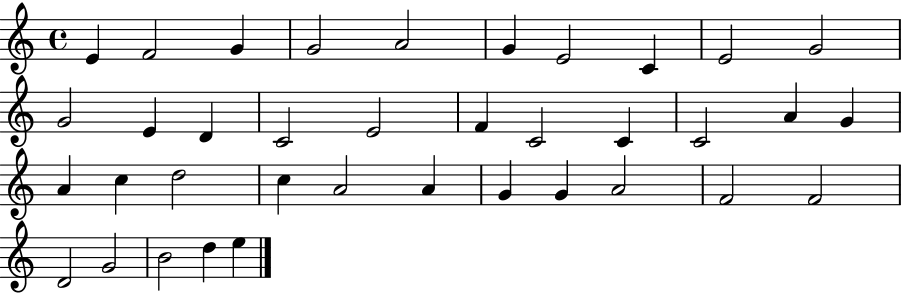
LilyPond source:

{
  \clef treble
  \time 4/4
  \defaultTimeSignature
  \key c \major
  e'4 f'2 g'4 | g'2 a'2 | g'4 e'2 c'4 | e'2 g'2 | \break g'2 e'4 d'4 | c'2 e'2 | f'4 c'2 c'4 | c'2 a'4 g'4 | \break a'4 c''4 d''2 | c''4 a'2 a'4 | g'4 g'4 a'2 | f'2 f'2 | \break d'2 g'2 | b'2 d''4 e''4 | \bar "|."
}